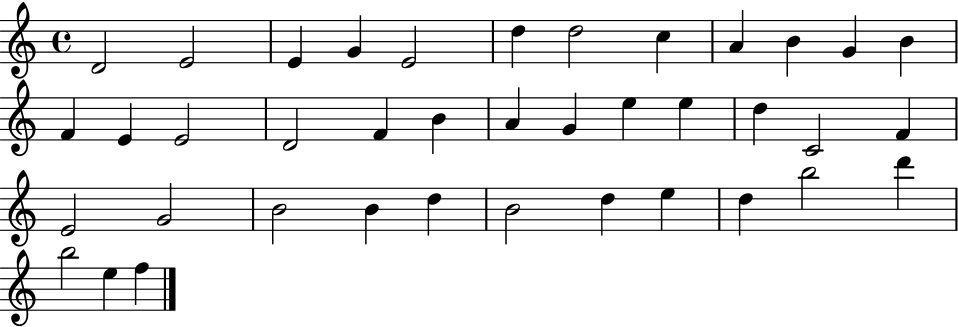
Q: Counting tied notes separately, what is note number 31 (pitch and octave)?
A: B4